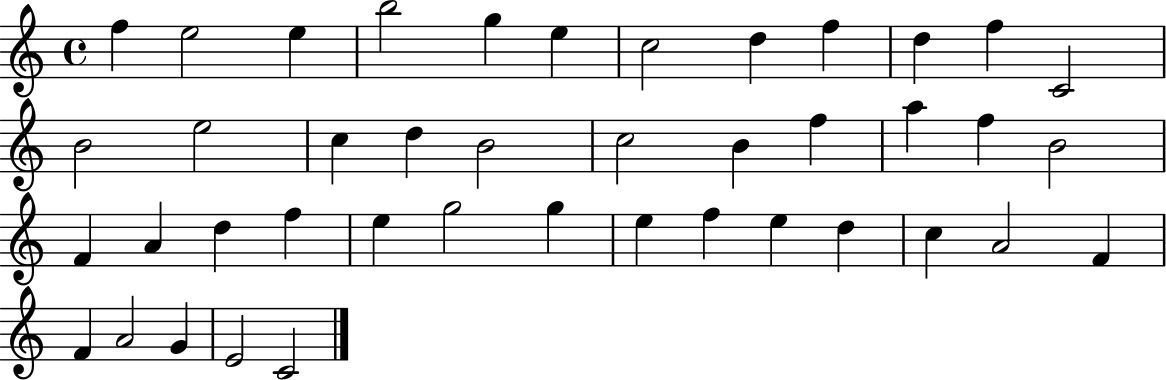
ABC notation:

X:1
T:
M:C
L:1/8
K:C
f2 e4 e2 | b4 g2 e2 | c4 d2 f2 | d2 f2 C4 |
B4 e4 | c2 d2 B4 | c4 B2 f2 | a2 f2 B4 |
F2 A2 d2 f2 | e2 g4 g2 | e2 f2 e2 d2 | c2 A4 F2 |
F2 A4 G2 | E4 C4 |]